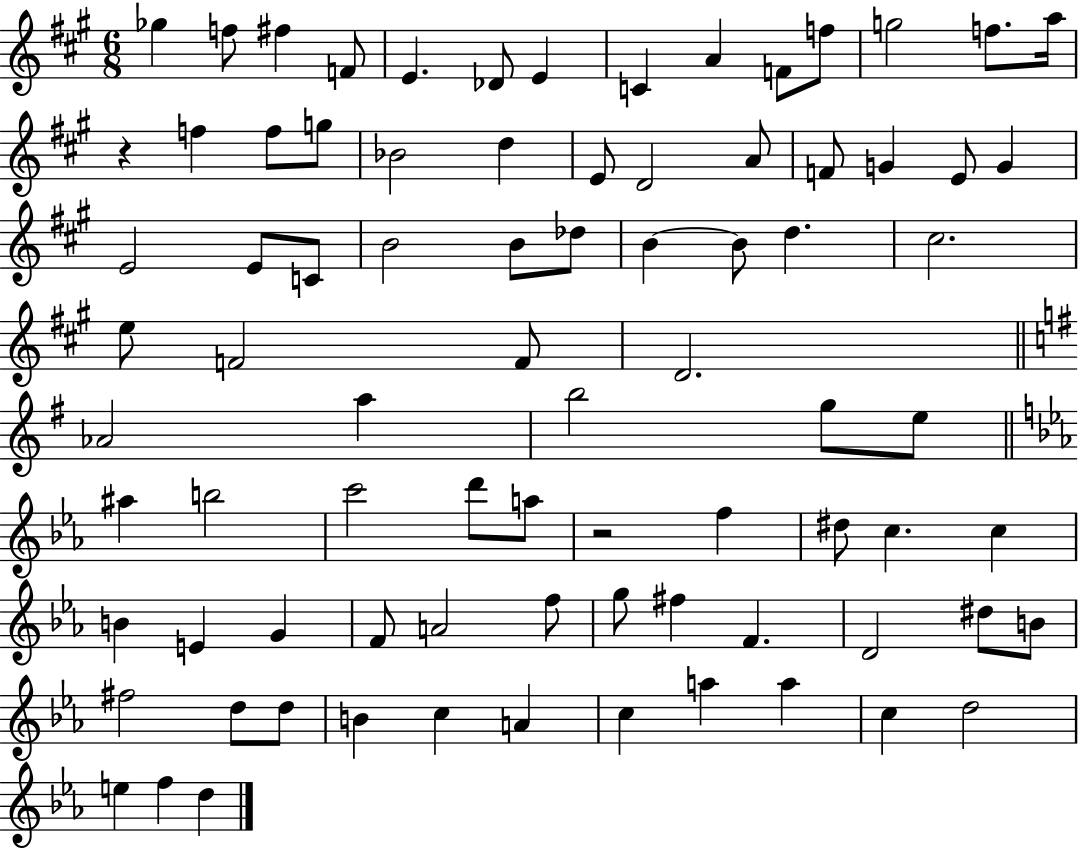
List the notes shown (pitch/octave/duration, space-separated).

Gb5/q F5/e F#5/q F4/e E4/q. Db4/e E4/q C4/q A4/q F4/e F5/e G5/h F5/e. A5/s R/q F5/q F5/e G5/e Bb4/h D5/q E4/e D4/h A4/e F4/e G4/q E4/e G4/q E4/h E4/e C4/e B4/h B4/e Db5/e B4/q B4/e D5/q. C#5/h. E5/e F4/h F4/e D4/h. Ab4/h A5/q B5/h G5/e E5/e A#5/q B5/h C6/h D6/e A5/e R/h F5/q D#5/e C5/q. C5/q B4/q E4/q G4/q F4/e A4/h F5/e G5/e F#5/q F4/q. D4/h D#5/e B4/e F#5/h D5/e D5/e B4/q C5/q A4/q C5/q A5/q A5/q C5/q D5/h E5/q F5/q D5/q